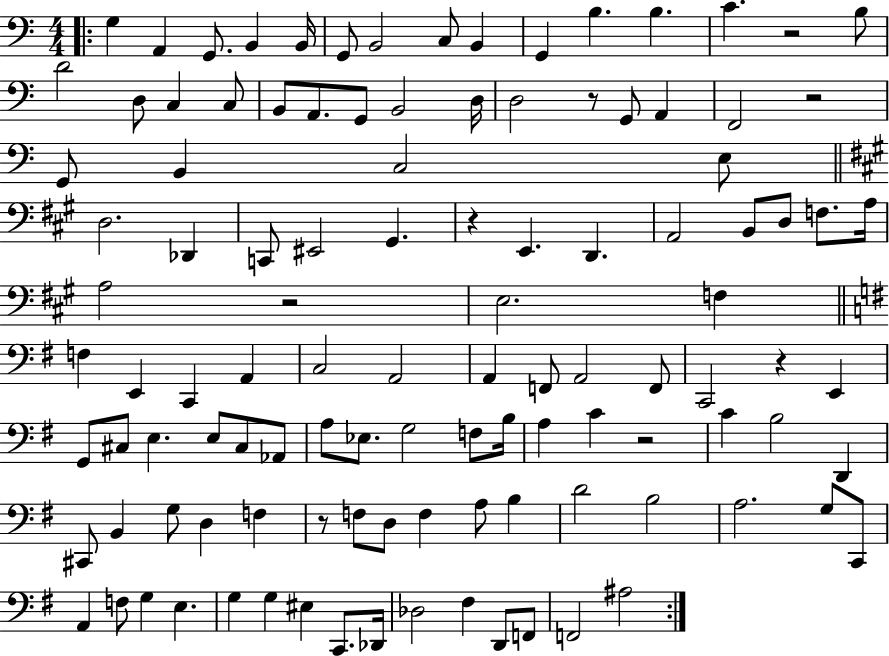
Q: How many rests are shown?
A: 8